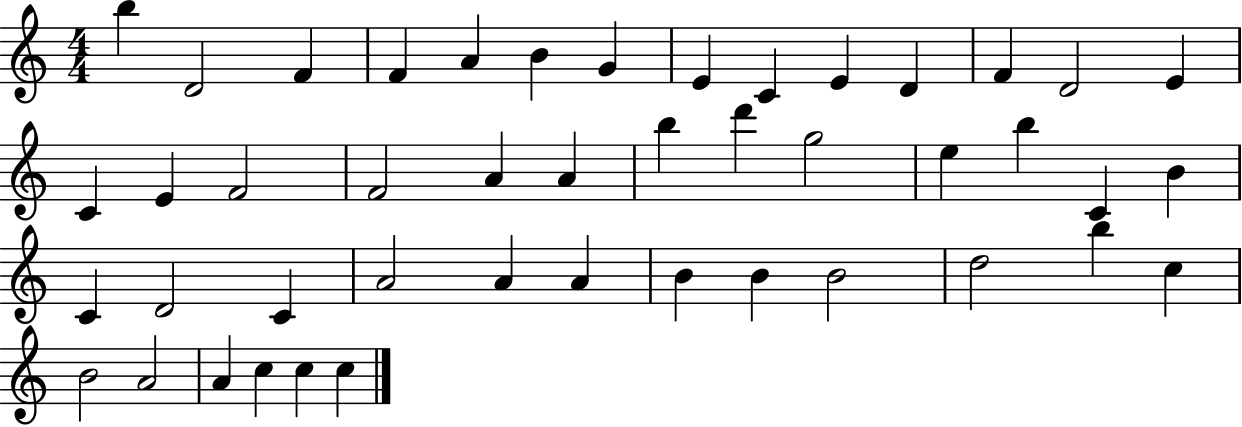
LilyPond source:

{
  \clef treble
  \numericTimeSignature
  \time 4/4
  \key c \major
  b''4 d'2 f'4 | f'4 a'4 b'4 g'4 | e'4 c'4 e'4 d'4 | f'4 d'2 e'4 | \break c'4 e'4 f'2 | f'2 a'4 a'4 | b''4 d'''4 g''2 | e''4 b''4 c'4 b'4 | \break c'4 d'2 c'4 | a'2 a'4 a'4 | b'4 b'4 b'2 | d''2 b''4 c''4 | \break b'2 a'2 | a'4 c''4 c''4 c''4 | \bar "|."
}